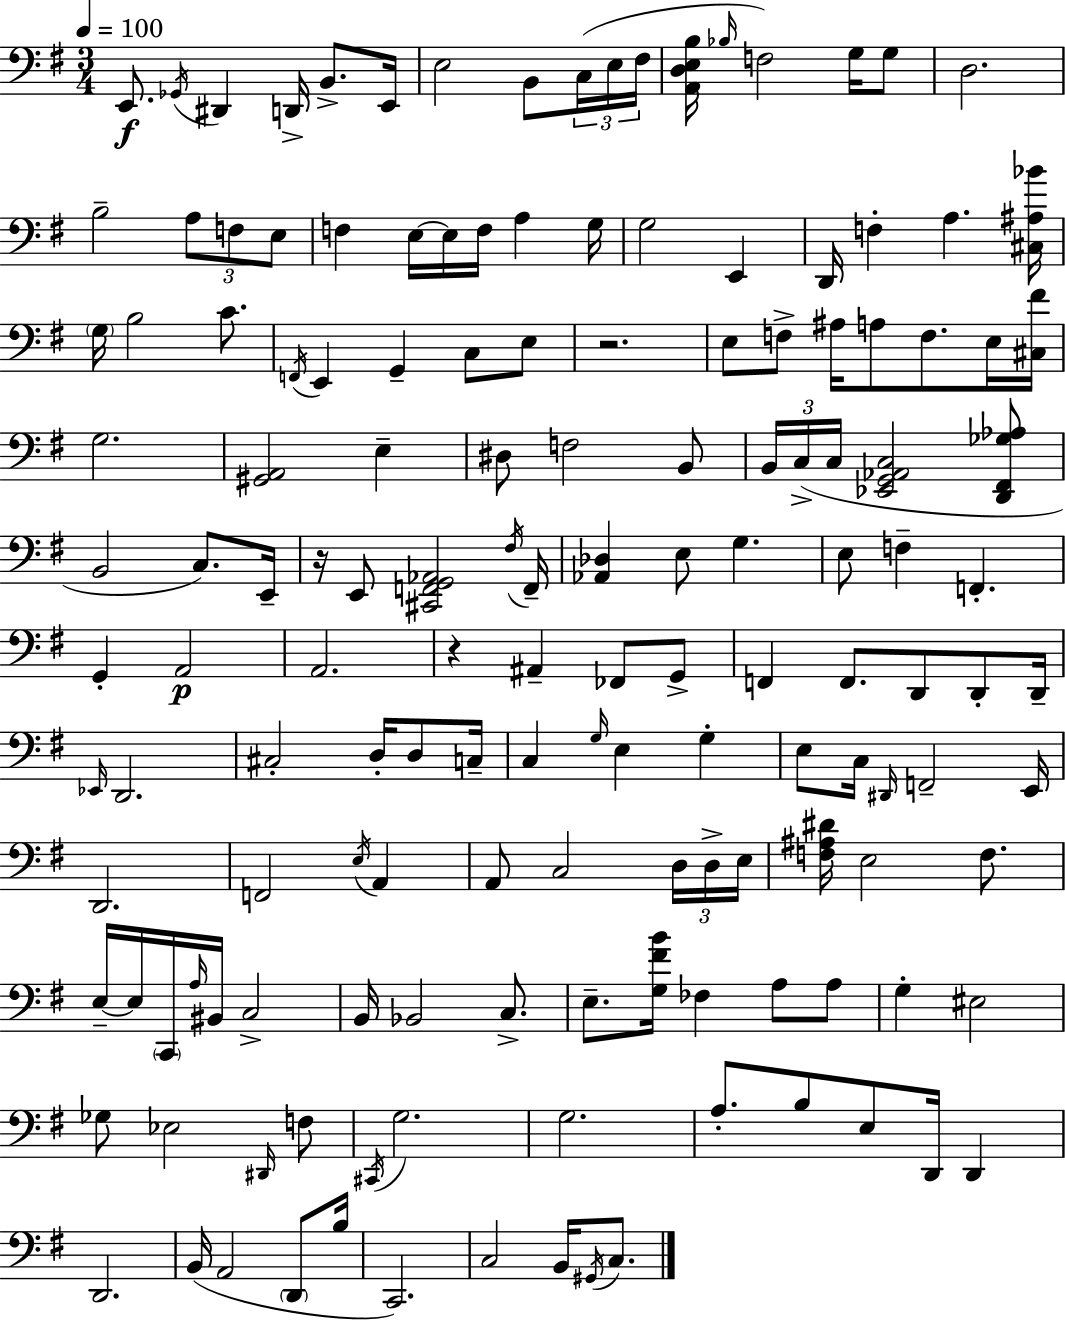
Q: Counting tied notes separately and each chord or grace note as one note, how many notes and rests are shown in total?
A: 151